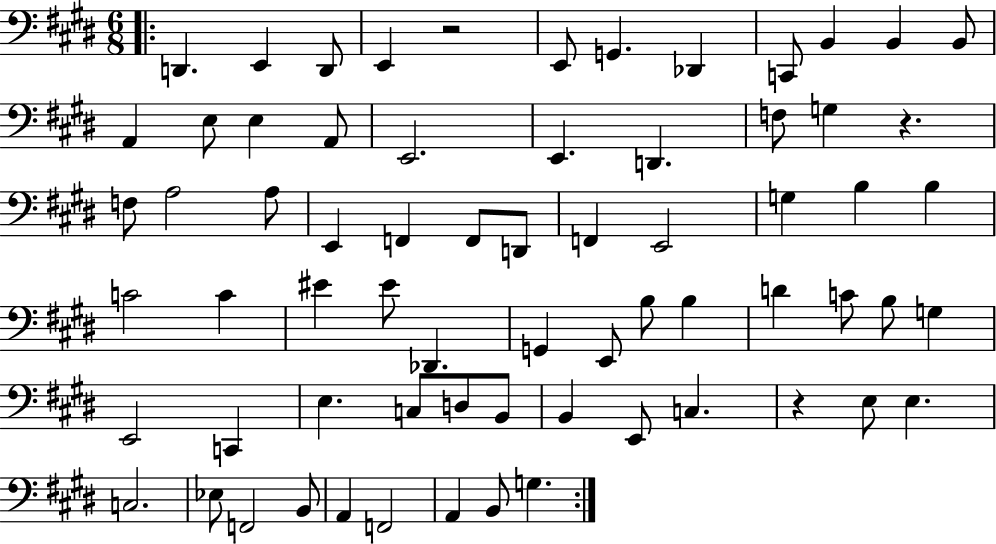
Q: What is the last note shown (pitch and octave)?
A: G3